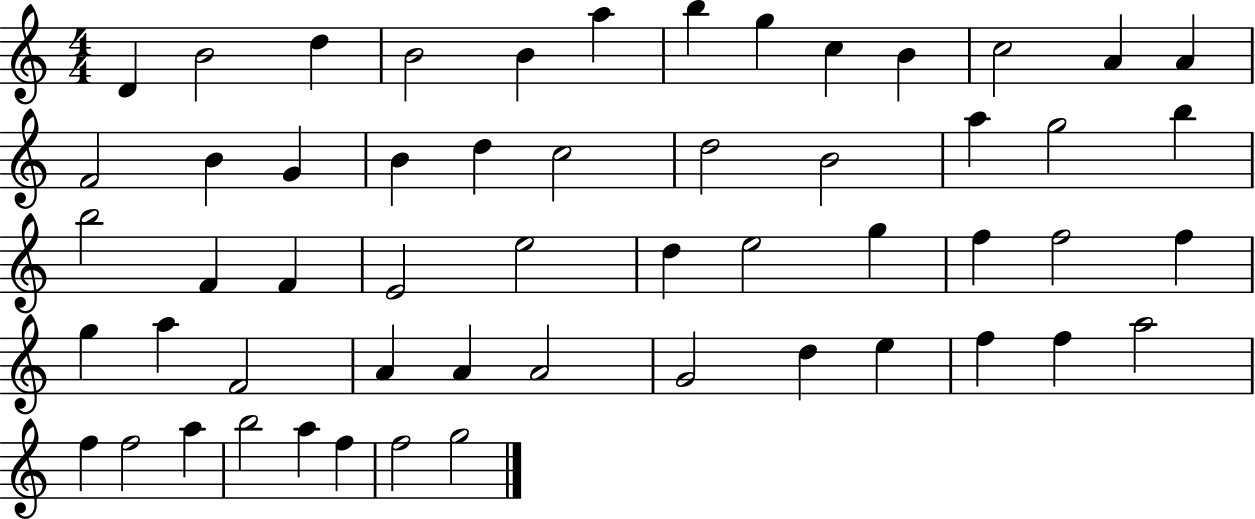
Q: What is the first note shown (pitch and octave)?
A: D4